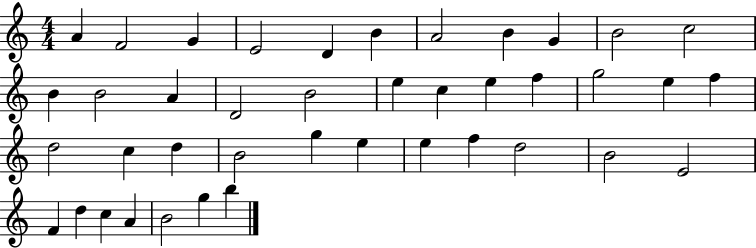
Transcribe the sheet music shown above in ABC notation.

X:1
T:
M:4/4
L:1/8
K:C
A2 F4 G2 | E4 D2 B2 | A4 B2 G2 | B4 c4 |
B2 B4 A2 | D4 B4 | e2 c2 e2 f2 | g4 e2 f2 |
d4 c2 d2 | B4 g2 e2 | e2 f2 d4 | B4 E4 |
F2 d2 c2 A2 | B4 g2 b2 |]